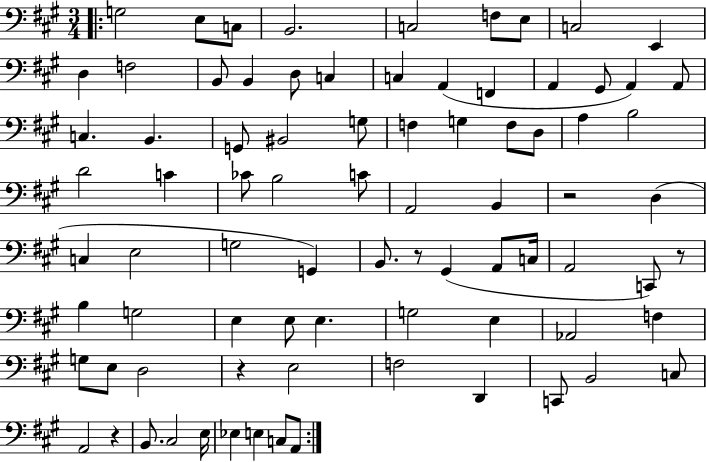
{
  \clef bass
  \numericTimeSignature
  \time 3/4
  \key a \major
  \repeat volta 2 { \bar ".|:" g2 e8 c8 | b,2. | c2 f8 e8 | c2 e,4 | \break d4 f2 | b,8 b,4 d8 c4 | c4 a,4( f,4 | a,4 gis,8 a,4) a,8 | \break c4. b,4. | g,8 bis,2 g8 | f4 g4 f8 d8 | a4 b2 | \break d'2 c'4 | ces'8 b2 c'8 | a,2 b,4 | r2 d4( | \break c4 e2 | g2 g,4) | b,8. r8 gis,4( a,8 c16 | a,2 c,8) r8 | \break b4 g2 | e4 e8 e4. | g2 e4 | aes,2 f4 | \break g8 e8 d2 | r4 e2 | f2 d,4 | c,8 b,2 c8 | \break a,2 r4 | b,8. cis2 e16 | ees4 e4 c8 a,8 | }
}